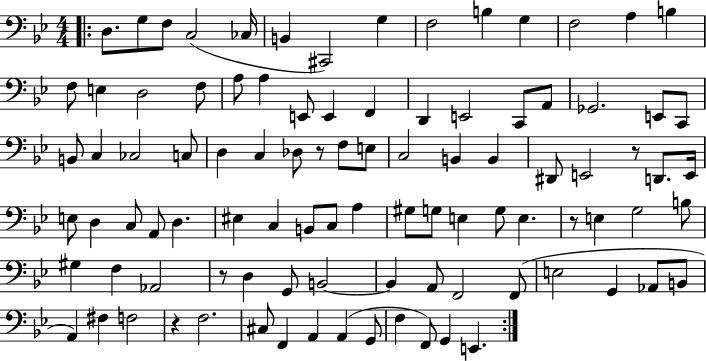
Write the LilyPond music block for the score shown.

{
  \clef bass
  \numericTimeSignature
  \time 4/4
  \key bes \major
  \repeat volta 2 { \bar ".|:" d8. g8 f8 c2( ces16 | b,4 cis,2) g4 | f2 b4 g4 | f2 a4 b4 | \break f8 e4 d2 f8 | a8 a4 e,8 e,4 f,4 | d,4 e,2 c,8 a,8 | ges,2. e,8 c,8 | \break b,8 c4 ces2 c8 | d4 c4 des8 r8 f8 e8 | c2 b,4 b,4 | dis,8 e,2 r8 d,8. e,16 | \break e8 d4 c8 a,8 d4. | eis4 c4 b,8 c8 a4 | gis8 g8 e4 g8 e4. | r8 e4 g2 b8 | \break gis4 f4 aes,2 | r8 d4 g,8 b,2~ | b,4 a,8 f,2 f,8( | e2 g,4 aes,8 b,8 | \break a,4) fis4 f2 | r4 f2. | cis8 f,4 a,4 a,4( g,8 | f4 f,8) g,4 e,4. | \break }
}